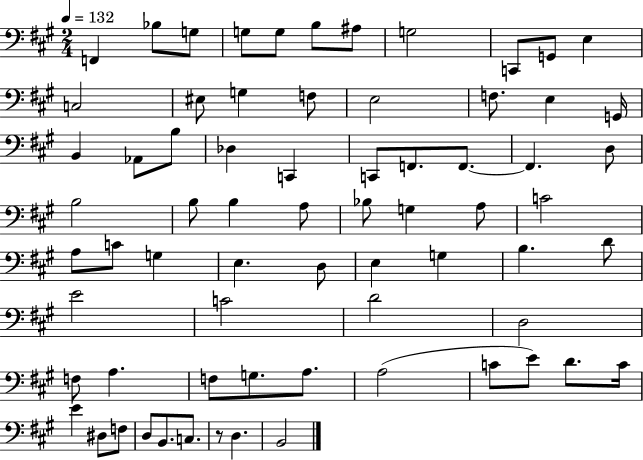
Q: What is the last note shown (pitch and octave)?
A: B2